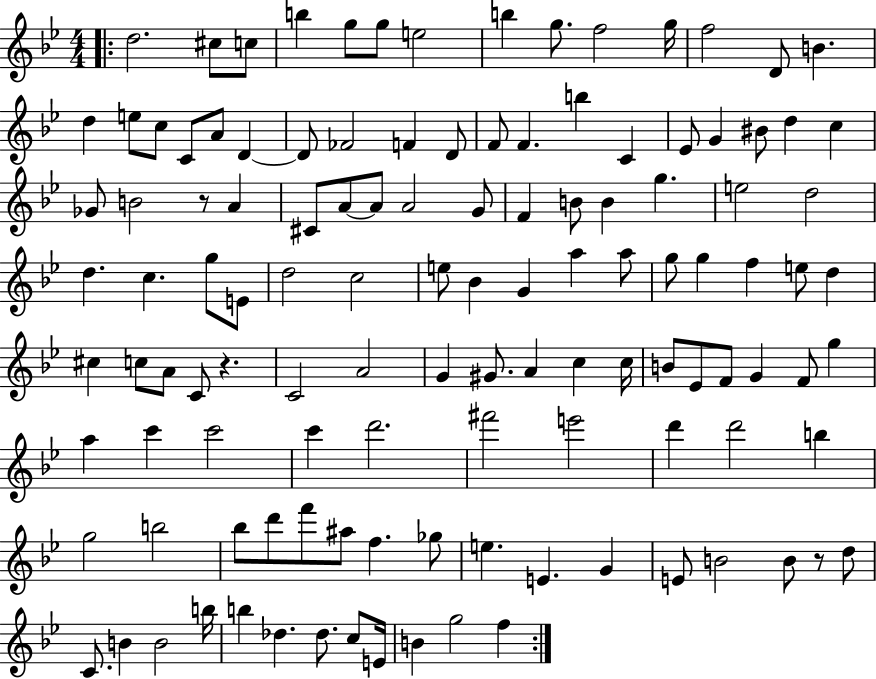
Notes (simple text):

D5/h. C#5/e C5/e B5/q G5/e G5/e E5/h B5/q G5/e. F5/h G5/s F5/h D4/e B4/q. D5/q E5/e C5/e C4/e A4/e D4/q D4/e Fb4/h F4/q D4/e F4/e F4/q. B5/q C4/q Eb4/e G4/q B#4/e D5/q C5/q Gb4/e B4/h R/e A4/q C#4/e A4/e A4/e A4/h G4/e F4/q B4/e B4/q G5/q. E5/h D5/h D5/q. C5/q. G5/e E4/e D5/h C5/h E5/e Bb4/q G4/q A5/q A5/e G5/e G5/q F5/q E5/e D5/q C#5/q C5/e A4/e C4/e R/q. C4/h A4/h G4/q G#4/e. A4/q C5/q C5/s B4/e Eb4/e F4/e G4/q F4/e G5/q A5/q C6/q C6/h C6/q D6/h. F#6/h E6/h D6/q D6/h B5/q G5/h B5/h Bb5/e D6/e F6/e A#5/e F5/q. Gb5/e E5/q. E4/q. G4/q E4/e B4/h B4/e R/e D5/e C4/e. B4/q B4/h B5/s B5/q Db5/q. Db5/e. C5/e E4/s B4/q G5/h F5/q